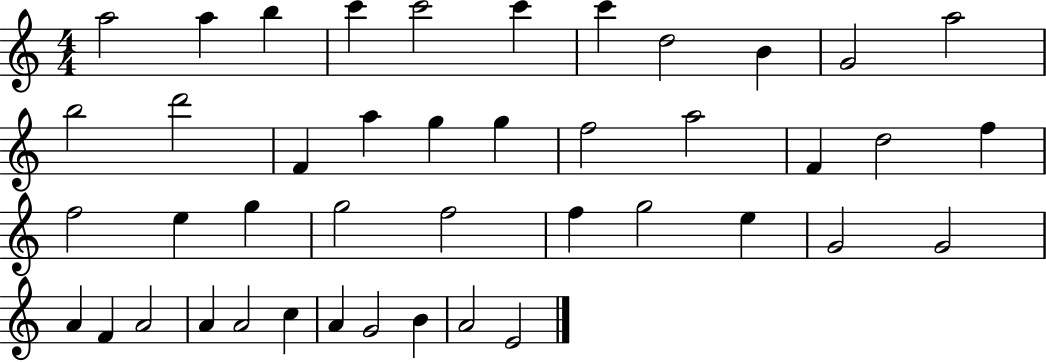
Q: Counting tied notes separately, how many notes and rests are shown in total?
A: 43